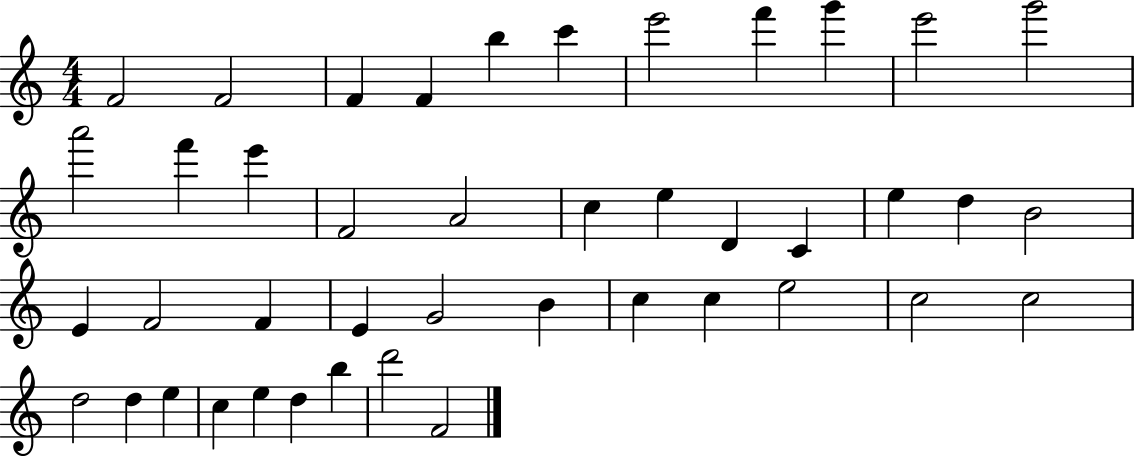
{
  \clef treble
  \numericTimeSignature
  \time 4/4
  \key c \major
  f'2 f'2 | f'4 f'4 b''4 c'''4 | e'''2 f'''4 g'''4 | e'''2 g'''2 | \break a'''2 f'''4 e'''4 | f'2 a'2 | c''4 e''4 d'4 c'4 | e''4 d''4 b'2 | \break e'4 f'2 f'4 | e'4 g'2 b'4 | c''4 c''4 e''2 | c''2 c''2 | \break d''2 d''4 e''4 | c''4 e''4 d''4 b''4 | d'''2 f'2 | \bar "|."
}